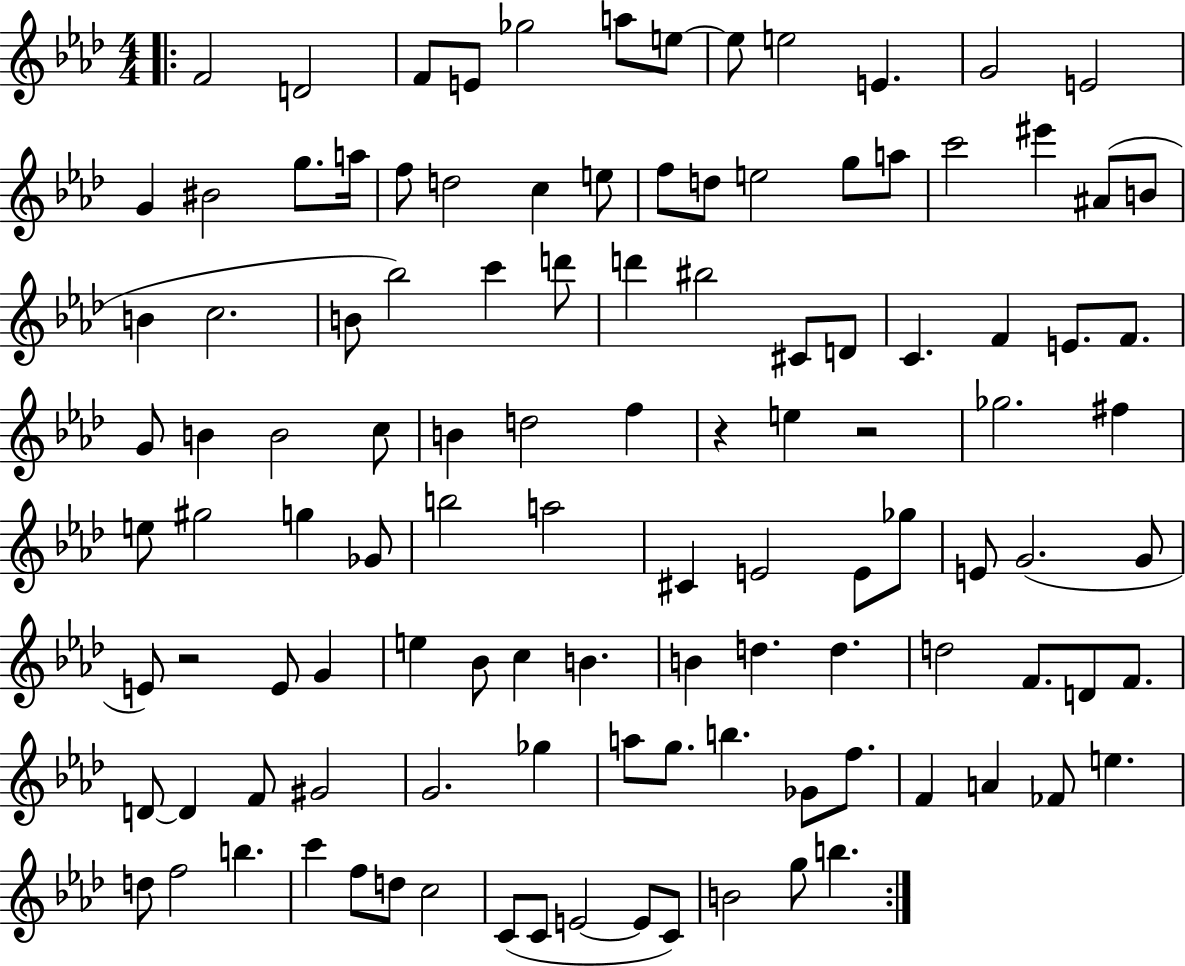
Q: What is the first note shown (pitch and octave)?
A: F4